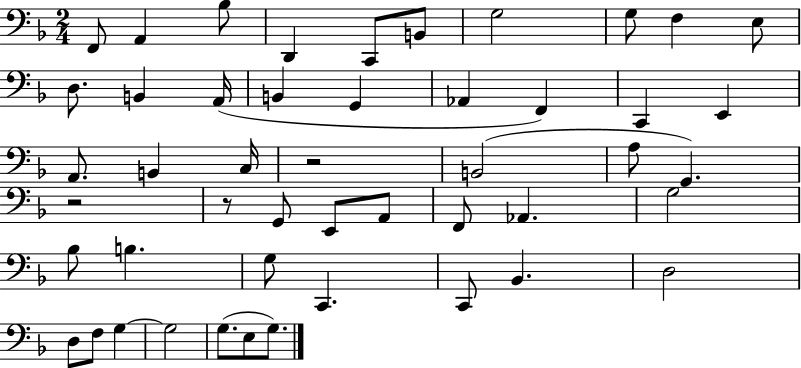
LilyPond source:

{
  \clef bass
  \numericTimeSignature
  \time 2/4
  \key f \major
  f,8 a,4 bes8 | d,4 c,8 b,8 | g2 | g8 f4 e8 | \break d8. b,4 a,16( | b,4 g,4 | aes,4 f,4) | c,4 e,4 | \break a,8. b,4 c16 | r2 | b,2( | a8 g,4.) | \break r2 | r8 g,8 e,8 a,8 | f,8 aes,4. | g2 | \break bes8 b4. | g8 c,4. | c,8 bes,4. | d2 | \break d8 f8 g4~ | g2 | g8.( e8 g8.) | \bar "|."
}